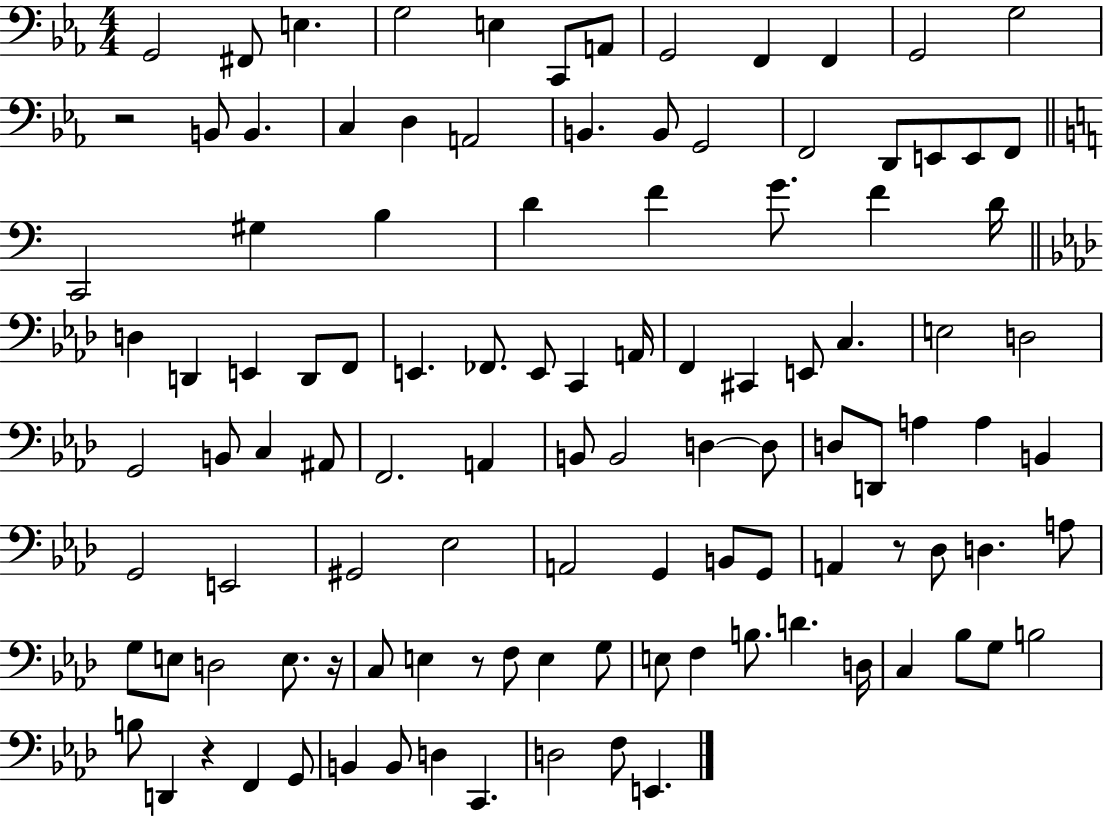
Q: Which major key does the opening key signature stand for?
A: Eb major